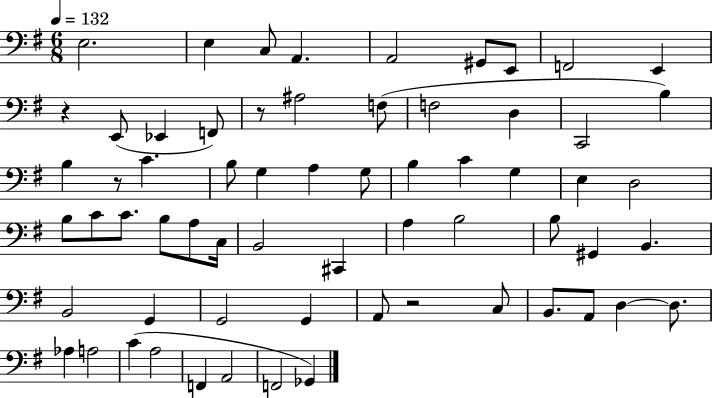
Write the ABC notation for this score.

X:1
T:
M:6/8
L:1/8
Q:1/4=132
K:G clef=bass
E,6 | E,2 C, A,,3 | A,,4 ^G,, E,, | =F,,4 E,,2 |
z2 (E,, _E,,2 =F,,) | z ^A,4 (=F, | =F,4 D,2 | C,,4 B,2) |
B,2 z C3 | B, G,2 A,2 G, | B,2 C2 G,2 | E,2 D,4 |
B, C C3/2 B, A, C,/2 | B,,4 ^C,,2 | A,2 B,4 | B, ^G,,2 B,,3 |
B,,4 G,,2 | G,,4 G,,2 | A,, z4 C, | B,,3/2 A,, D,2- D,3/2 |
_A,2 =A,4 | (C2 A,4 | =F,,2 A,,4 | =F,,4 _G,,2) |]